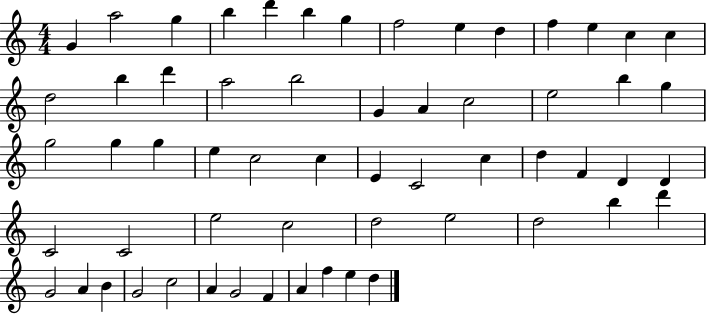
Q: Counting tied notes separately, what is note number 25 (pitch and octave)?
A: G5